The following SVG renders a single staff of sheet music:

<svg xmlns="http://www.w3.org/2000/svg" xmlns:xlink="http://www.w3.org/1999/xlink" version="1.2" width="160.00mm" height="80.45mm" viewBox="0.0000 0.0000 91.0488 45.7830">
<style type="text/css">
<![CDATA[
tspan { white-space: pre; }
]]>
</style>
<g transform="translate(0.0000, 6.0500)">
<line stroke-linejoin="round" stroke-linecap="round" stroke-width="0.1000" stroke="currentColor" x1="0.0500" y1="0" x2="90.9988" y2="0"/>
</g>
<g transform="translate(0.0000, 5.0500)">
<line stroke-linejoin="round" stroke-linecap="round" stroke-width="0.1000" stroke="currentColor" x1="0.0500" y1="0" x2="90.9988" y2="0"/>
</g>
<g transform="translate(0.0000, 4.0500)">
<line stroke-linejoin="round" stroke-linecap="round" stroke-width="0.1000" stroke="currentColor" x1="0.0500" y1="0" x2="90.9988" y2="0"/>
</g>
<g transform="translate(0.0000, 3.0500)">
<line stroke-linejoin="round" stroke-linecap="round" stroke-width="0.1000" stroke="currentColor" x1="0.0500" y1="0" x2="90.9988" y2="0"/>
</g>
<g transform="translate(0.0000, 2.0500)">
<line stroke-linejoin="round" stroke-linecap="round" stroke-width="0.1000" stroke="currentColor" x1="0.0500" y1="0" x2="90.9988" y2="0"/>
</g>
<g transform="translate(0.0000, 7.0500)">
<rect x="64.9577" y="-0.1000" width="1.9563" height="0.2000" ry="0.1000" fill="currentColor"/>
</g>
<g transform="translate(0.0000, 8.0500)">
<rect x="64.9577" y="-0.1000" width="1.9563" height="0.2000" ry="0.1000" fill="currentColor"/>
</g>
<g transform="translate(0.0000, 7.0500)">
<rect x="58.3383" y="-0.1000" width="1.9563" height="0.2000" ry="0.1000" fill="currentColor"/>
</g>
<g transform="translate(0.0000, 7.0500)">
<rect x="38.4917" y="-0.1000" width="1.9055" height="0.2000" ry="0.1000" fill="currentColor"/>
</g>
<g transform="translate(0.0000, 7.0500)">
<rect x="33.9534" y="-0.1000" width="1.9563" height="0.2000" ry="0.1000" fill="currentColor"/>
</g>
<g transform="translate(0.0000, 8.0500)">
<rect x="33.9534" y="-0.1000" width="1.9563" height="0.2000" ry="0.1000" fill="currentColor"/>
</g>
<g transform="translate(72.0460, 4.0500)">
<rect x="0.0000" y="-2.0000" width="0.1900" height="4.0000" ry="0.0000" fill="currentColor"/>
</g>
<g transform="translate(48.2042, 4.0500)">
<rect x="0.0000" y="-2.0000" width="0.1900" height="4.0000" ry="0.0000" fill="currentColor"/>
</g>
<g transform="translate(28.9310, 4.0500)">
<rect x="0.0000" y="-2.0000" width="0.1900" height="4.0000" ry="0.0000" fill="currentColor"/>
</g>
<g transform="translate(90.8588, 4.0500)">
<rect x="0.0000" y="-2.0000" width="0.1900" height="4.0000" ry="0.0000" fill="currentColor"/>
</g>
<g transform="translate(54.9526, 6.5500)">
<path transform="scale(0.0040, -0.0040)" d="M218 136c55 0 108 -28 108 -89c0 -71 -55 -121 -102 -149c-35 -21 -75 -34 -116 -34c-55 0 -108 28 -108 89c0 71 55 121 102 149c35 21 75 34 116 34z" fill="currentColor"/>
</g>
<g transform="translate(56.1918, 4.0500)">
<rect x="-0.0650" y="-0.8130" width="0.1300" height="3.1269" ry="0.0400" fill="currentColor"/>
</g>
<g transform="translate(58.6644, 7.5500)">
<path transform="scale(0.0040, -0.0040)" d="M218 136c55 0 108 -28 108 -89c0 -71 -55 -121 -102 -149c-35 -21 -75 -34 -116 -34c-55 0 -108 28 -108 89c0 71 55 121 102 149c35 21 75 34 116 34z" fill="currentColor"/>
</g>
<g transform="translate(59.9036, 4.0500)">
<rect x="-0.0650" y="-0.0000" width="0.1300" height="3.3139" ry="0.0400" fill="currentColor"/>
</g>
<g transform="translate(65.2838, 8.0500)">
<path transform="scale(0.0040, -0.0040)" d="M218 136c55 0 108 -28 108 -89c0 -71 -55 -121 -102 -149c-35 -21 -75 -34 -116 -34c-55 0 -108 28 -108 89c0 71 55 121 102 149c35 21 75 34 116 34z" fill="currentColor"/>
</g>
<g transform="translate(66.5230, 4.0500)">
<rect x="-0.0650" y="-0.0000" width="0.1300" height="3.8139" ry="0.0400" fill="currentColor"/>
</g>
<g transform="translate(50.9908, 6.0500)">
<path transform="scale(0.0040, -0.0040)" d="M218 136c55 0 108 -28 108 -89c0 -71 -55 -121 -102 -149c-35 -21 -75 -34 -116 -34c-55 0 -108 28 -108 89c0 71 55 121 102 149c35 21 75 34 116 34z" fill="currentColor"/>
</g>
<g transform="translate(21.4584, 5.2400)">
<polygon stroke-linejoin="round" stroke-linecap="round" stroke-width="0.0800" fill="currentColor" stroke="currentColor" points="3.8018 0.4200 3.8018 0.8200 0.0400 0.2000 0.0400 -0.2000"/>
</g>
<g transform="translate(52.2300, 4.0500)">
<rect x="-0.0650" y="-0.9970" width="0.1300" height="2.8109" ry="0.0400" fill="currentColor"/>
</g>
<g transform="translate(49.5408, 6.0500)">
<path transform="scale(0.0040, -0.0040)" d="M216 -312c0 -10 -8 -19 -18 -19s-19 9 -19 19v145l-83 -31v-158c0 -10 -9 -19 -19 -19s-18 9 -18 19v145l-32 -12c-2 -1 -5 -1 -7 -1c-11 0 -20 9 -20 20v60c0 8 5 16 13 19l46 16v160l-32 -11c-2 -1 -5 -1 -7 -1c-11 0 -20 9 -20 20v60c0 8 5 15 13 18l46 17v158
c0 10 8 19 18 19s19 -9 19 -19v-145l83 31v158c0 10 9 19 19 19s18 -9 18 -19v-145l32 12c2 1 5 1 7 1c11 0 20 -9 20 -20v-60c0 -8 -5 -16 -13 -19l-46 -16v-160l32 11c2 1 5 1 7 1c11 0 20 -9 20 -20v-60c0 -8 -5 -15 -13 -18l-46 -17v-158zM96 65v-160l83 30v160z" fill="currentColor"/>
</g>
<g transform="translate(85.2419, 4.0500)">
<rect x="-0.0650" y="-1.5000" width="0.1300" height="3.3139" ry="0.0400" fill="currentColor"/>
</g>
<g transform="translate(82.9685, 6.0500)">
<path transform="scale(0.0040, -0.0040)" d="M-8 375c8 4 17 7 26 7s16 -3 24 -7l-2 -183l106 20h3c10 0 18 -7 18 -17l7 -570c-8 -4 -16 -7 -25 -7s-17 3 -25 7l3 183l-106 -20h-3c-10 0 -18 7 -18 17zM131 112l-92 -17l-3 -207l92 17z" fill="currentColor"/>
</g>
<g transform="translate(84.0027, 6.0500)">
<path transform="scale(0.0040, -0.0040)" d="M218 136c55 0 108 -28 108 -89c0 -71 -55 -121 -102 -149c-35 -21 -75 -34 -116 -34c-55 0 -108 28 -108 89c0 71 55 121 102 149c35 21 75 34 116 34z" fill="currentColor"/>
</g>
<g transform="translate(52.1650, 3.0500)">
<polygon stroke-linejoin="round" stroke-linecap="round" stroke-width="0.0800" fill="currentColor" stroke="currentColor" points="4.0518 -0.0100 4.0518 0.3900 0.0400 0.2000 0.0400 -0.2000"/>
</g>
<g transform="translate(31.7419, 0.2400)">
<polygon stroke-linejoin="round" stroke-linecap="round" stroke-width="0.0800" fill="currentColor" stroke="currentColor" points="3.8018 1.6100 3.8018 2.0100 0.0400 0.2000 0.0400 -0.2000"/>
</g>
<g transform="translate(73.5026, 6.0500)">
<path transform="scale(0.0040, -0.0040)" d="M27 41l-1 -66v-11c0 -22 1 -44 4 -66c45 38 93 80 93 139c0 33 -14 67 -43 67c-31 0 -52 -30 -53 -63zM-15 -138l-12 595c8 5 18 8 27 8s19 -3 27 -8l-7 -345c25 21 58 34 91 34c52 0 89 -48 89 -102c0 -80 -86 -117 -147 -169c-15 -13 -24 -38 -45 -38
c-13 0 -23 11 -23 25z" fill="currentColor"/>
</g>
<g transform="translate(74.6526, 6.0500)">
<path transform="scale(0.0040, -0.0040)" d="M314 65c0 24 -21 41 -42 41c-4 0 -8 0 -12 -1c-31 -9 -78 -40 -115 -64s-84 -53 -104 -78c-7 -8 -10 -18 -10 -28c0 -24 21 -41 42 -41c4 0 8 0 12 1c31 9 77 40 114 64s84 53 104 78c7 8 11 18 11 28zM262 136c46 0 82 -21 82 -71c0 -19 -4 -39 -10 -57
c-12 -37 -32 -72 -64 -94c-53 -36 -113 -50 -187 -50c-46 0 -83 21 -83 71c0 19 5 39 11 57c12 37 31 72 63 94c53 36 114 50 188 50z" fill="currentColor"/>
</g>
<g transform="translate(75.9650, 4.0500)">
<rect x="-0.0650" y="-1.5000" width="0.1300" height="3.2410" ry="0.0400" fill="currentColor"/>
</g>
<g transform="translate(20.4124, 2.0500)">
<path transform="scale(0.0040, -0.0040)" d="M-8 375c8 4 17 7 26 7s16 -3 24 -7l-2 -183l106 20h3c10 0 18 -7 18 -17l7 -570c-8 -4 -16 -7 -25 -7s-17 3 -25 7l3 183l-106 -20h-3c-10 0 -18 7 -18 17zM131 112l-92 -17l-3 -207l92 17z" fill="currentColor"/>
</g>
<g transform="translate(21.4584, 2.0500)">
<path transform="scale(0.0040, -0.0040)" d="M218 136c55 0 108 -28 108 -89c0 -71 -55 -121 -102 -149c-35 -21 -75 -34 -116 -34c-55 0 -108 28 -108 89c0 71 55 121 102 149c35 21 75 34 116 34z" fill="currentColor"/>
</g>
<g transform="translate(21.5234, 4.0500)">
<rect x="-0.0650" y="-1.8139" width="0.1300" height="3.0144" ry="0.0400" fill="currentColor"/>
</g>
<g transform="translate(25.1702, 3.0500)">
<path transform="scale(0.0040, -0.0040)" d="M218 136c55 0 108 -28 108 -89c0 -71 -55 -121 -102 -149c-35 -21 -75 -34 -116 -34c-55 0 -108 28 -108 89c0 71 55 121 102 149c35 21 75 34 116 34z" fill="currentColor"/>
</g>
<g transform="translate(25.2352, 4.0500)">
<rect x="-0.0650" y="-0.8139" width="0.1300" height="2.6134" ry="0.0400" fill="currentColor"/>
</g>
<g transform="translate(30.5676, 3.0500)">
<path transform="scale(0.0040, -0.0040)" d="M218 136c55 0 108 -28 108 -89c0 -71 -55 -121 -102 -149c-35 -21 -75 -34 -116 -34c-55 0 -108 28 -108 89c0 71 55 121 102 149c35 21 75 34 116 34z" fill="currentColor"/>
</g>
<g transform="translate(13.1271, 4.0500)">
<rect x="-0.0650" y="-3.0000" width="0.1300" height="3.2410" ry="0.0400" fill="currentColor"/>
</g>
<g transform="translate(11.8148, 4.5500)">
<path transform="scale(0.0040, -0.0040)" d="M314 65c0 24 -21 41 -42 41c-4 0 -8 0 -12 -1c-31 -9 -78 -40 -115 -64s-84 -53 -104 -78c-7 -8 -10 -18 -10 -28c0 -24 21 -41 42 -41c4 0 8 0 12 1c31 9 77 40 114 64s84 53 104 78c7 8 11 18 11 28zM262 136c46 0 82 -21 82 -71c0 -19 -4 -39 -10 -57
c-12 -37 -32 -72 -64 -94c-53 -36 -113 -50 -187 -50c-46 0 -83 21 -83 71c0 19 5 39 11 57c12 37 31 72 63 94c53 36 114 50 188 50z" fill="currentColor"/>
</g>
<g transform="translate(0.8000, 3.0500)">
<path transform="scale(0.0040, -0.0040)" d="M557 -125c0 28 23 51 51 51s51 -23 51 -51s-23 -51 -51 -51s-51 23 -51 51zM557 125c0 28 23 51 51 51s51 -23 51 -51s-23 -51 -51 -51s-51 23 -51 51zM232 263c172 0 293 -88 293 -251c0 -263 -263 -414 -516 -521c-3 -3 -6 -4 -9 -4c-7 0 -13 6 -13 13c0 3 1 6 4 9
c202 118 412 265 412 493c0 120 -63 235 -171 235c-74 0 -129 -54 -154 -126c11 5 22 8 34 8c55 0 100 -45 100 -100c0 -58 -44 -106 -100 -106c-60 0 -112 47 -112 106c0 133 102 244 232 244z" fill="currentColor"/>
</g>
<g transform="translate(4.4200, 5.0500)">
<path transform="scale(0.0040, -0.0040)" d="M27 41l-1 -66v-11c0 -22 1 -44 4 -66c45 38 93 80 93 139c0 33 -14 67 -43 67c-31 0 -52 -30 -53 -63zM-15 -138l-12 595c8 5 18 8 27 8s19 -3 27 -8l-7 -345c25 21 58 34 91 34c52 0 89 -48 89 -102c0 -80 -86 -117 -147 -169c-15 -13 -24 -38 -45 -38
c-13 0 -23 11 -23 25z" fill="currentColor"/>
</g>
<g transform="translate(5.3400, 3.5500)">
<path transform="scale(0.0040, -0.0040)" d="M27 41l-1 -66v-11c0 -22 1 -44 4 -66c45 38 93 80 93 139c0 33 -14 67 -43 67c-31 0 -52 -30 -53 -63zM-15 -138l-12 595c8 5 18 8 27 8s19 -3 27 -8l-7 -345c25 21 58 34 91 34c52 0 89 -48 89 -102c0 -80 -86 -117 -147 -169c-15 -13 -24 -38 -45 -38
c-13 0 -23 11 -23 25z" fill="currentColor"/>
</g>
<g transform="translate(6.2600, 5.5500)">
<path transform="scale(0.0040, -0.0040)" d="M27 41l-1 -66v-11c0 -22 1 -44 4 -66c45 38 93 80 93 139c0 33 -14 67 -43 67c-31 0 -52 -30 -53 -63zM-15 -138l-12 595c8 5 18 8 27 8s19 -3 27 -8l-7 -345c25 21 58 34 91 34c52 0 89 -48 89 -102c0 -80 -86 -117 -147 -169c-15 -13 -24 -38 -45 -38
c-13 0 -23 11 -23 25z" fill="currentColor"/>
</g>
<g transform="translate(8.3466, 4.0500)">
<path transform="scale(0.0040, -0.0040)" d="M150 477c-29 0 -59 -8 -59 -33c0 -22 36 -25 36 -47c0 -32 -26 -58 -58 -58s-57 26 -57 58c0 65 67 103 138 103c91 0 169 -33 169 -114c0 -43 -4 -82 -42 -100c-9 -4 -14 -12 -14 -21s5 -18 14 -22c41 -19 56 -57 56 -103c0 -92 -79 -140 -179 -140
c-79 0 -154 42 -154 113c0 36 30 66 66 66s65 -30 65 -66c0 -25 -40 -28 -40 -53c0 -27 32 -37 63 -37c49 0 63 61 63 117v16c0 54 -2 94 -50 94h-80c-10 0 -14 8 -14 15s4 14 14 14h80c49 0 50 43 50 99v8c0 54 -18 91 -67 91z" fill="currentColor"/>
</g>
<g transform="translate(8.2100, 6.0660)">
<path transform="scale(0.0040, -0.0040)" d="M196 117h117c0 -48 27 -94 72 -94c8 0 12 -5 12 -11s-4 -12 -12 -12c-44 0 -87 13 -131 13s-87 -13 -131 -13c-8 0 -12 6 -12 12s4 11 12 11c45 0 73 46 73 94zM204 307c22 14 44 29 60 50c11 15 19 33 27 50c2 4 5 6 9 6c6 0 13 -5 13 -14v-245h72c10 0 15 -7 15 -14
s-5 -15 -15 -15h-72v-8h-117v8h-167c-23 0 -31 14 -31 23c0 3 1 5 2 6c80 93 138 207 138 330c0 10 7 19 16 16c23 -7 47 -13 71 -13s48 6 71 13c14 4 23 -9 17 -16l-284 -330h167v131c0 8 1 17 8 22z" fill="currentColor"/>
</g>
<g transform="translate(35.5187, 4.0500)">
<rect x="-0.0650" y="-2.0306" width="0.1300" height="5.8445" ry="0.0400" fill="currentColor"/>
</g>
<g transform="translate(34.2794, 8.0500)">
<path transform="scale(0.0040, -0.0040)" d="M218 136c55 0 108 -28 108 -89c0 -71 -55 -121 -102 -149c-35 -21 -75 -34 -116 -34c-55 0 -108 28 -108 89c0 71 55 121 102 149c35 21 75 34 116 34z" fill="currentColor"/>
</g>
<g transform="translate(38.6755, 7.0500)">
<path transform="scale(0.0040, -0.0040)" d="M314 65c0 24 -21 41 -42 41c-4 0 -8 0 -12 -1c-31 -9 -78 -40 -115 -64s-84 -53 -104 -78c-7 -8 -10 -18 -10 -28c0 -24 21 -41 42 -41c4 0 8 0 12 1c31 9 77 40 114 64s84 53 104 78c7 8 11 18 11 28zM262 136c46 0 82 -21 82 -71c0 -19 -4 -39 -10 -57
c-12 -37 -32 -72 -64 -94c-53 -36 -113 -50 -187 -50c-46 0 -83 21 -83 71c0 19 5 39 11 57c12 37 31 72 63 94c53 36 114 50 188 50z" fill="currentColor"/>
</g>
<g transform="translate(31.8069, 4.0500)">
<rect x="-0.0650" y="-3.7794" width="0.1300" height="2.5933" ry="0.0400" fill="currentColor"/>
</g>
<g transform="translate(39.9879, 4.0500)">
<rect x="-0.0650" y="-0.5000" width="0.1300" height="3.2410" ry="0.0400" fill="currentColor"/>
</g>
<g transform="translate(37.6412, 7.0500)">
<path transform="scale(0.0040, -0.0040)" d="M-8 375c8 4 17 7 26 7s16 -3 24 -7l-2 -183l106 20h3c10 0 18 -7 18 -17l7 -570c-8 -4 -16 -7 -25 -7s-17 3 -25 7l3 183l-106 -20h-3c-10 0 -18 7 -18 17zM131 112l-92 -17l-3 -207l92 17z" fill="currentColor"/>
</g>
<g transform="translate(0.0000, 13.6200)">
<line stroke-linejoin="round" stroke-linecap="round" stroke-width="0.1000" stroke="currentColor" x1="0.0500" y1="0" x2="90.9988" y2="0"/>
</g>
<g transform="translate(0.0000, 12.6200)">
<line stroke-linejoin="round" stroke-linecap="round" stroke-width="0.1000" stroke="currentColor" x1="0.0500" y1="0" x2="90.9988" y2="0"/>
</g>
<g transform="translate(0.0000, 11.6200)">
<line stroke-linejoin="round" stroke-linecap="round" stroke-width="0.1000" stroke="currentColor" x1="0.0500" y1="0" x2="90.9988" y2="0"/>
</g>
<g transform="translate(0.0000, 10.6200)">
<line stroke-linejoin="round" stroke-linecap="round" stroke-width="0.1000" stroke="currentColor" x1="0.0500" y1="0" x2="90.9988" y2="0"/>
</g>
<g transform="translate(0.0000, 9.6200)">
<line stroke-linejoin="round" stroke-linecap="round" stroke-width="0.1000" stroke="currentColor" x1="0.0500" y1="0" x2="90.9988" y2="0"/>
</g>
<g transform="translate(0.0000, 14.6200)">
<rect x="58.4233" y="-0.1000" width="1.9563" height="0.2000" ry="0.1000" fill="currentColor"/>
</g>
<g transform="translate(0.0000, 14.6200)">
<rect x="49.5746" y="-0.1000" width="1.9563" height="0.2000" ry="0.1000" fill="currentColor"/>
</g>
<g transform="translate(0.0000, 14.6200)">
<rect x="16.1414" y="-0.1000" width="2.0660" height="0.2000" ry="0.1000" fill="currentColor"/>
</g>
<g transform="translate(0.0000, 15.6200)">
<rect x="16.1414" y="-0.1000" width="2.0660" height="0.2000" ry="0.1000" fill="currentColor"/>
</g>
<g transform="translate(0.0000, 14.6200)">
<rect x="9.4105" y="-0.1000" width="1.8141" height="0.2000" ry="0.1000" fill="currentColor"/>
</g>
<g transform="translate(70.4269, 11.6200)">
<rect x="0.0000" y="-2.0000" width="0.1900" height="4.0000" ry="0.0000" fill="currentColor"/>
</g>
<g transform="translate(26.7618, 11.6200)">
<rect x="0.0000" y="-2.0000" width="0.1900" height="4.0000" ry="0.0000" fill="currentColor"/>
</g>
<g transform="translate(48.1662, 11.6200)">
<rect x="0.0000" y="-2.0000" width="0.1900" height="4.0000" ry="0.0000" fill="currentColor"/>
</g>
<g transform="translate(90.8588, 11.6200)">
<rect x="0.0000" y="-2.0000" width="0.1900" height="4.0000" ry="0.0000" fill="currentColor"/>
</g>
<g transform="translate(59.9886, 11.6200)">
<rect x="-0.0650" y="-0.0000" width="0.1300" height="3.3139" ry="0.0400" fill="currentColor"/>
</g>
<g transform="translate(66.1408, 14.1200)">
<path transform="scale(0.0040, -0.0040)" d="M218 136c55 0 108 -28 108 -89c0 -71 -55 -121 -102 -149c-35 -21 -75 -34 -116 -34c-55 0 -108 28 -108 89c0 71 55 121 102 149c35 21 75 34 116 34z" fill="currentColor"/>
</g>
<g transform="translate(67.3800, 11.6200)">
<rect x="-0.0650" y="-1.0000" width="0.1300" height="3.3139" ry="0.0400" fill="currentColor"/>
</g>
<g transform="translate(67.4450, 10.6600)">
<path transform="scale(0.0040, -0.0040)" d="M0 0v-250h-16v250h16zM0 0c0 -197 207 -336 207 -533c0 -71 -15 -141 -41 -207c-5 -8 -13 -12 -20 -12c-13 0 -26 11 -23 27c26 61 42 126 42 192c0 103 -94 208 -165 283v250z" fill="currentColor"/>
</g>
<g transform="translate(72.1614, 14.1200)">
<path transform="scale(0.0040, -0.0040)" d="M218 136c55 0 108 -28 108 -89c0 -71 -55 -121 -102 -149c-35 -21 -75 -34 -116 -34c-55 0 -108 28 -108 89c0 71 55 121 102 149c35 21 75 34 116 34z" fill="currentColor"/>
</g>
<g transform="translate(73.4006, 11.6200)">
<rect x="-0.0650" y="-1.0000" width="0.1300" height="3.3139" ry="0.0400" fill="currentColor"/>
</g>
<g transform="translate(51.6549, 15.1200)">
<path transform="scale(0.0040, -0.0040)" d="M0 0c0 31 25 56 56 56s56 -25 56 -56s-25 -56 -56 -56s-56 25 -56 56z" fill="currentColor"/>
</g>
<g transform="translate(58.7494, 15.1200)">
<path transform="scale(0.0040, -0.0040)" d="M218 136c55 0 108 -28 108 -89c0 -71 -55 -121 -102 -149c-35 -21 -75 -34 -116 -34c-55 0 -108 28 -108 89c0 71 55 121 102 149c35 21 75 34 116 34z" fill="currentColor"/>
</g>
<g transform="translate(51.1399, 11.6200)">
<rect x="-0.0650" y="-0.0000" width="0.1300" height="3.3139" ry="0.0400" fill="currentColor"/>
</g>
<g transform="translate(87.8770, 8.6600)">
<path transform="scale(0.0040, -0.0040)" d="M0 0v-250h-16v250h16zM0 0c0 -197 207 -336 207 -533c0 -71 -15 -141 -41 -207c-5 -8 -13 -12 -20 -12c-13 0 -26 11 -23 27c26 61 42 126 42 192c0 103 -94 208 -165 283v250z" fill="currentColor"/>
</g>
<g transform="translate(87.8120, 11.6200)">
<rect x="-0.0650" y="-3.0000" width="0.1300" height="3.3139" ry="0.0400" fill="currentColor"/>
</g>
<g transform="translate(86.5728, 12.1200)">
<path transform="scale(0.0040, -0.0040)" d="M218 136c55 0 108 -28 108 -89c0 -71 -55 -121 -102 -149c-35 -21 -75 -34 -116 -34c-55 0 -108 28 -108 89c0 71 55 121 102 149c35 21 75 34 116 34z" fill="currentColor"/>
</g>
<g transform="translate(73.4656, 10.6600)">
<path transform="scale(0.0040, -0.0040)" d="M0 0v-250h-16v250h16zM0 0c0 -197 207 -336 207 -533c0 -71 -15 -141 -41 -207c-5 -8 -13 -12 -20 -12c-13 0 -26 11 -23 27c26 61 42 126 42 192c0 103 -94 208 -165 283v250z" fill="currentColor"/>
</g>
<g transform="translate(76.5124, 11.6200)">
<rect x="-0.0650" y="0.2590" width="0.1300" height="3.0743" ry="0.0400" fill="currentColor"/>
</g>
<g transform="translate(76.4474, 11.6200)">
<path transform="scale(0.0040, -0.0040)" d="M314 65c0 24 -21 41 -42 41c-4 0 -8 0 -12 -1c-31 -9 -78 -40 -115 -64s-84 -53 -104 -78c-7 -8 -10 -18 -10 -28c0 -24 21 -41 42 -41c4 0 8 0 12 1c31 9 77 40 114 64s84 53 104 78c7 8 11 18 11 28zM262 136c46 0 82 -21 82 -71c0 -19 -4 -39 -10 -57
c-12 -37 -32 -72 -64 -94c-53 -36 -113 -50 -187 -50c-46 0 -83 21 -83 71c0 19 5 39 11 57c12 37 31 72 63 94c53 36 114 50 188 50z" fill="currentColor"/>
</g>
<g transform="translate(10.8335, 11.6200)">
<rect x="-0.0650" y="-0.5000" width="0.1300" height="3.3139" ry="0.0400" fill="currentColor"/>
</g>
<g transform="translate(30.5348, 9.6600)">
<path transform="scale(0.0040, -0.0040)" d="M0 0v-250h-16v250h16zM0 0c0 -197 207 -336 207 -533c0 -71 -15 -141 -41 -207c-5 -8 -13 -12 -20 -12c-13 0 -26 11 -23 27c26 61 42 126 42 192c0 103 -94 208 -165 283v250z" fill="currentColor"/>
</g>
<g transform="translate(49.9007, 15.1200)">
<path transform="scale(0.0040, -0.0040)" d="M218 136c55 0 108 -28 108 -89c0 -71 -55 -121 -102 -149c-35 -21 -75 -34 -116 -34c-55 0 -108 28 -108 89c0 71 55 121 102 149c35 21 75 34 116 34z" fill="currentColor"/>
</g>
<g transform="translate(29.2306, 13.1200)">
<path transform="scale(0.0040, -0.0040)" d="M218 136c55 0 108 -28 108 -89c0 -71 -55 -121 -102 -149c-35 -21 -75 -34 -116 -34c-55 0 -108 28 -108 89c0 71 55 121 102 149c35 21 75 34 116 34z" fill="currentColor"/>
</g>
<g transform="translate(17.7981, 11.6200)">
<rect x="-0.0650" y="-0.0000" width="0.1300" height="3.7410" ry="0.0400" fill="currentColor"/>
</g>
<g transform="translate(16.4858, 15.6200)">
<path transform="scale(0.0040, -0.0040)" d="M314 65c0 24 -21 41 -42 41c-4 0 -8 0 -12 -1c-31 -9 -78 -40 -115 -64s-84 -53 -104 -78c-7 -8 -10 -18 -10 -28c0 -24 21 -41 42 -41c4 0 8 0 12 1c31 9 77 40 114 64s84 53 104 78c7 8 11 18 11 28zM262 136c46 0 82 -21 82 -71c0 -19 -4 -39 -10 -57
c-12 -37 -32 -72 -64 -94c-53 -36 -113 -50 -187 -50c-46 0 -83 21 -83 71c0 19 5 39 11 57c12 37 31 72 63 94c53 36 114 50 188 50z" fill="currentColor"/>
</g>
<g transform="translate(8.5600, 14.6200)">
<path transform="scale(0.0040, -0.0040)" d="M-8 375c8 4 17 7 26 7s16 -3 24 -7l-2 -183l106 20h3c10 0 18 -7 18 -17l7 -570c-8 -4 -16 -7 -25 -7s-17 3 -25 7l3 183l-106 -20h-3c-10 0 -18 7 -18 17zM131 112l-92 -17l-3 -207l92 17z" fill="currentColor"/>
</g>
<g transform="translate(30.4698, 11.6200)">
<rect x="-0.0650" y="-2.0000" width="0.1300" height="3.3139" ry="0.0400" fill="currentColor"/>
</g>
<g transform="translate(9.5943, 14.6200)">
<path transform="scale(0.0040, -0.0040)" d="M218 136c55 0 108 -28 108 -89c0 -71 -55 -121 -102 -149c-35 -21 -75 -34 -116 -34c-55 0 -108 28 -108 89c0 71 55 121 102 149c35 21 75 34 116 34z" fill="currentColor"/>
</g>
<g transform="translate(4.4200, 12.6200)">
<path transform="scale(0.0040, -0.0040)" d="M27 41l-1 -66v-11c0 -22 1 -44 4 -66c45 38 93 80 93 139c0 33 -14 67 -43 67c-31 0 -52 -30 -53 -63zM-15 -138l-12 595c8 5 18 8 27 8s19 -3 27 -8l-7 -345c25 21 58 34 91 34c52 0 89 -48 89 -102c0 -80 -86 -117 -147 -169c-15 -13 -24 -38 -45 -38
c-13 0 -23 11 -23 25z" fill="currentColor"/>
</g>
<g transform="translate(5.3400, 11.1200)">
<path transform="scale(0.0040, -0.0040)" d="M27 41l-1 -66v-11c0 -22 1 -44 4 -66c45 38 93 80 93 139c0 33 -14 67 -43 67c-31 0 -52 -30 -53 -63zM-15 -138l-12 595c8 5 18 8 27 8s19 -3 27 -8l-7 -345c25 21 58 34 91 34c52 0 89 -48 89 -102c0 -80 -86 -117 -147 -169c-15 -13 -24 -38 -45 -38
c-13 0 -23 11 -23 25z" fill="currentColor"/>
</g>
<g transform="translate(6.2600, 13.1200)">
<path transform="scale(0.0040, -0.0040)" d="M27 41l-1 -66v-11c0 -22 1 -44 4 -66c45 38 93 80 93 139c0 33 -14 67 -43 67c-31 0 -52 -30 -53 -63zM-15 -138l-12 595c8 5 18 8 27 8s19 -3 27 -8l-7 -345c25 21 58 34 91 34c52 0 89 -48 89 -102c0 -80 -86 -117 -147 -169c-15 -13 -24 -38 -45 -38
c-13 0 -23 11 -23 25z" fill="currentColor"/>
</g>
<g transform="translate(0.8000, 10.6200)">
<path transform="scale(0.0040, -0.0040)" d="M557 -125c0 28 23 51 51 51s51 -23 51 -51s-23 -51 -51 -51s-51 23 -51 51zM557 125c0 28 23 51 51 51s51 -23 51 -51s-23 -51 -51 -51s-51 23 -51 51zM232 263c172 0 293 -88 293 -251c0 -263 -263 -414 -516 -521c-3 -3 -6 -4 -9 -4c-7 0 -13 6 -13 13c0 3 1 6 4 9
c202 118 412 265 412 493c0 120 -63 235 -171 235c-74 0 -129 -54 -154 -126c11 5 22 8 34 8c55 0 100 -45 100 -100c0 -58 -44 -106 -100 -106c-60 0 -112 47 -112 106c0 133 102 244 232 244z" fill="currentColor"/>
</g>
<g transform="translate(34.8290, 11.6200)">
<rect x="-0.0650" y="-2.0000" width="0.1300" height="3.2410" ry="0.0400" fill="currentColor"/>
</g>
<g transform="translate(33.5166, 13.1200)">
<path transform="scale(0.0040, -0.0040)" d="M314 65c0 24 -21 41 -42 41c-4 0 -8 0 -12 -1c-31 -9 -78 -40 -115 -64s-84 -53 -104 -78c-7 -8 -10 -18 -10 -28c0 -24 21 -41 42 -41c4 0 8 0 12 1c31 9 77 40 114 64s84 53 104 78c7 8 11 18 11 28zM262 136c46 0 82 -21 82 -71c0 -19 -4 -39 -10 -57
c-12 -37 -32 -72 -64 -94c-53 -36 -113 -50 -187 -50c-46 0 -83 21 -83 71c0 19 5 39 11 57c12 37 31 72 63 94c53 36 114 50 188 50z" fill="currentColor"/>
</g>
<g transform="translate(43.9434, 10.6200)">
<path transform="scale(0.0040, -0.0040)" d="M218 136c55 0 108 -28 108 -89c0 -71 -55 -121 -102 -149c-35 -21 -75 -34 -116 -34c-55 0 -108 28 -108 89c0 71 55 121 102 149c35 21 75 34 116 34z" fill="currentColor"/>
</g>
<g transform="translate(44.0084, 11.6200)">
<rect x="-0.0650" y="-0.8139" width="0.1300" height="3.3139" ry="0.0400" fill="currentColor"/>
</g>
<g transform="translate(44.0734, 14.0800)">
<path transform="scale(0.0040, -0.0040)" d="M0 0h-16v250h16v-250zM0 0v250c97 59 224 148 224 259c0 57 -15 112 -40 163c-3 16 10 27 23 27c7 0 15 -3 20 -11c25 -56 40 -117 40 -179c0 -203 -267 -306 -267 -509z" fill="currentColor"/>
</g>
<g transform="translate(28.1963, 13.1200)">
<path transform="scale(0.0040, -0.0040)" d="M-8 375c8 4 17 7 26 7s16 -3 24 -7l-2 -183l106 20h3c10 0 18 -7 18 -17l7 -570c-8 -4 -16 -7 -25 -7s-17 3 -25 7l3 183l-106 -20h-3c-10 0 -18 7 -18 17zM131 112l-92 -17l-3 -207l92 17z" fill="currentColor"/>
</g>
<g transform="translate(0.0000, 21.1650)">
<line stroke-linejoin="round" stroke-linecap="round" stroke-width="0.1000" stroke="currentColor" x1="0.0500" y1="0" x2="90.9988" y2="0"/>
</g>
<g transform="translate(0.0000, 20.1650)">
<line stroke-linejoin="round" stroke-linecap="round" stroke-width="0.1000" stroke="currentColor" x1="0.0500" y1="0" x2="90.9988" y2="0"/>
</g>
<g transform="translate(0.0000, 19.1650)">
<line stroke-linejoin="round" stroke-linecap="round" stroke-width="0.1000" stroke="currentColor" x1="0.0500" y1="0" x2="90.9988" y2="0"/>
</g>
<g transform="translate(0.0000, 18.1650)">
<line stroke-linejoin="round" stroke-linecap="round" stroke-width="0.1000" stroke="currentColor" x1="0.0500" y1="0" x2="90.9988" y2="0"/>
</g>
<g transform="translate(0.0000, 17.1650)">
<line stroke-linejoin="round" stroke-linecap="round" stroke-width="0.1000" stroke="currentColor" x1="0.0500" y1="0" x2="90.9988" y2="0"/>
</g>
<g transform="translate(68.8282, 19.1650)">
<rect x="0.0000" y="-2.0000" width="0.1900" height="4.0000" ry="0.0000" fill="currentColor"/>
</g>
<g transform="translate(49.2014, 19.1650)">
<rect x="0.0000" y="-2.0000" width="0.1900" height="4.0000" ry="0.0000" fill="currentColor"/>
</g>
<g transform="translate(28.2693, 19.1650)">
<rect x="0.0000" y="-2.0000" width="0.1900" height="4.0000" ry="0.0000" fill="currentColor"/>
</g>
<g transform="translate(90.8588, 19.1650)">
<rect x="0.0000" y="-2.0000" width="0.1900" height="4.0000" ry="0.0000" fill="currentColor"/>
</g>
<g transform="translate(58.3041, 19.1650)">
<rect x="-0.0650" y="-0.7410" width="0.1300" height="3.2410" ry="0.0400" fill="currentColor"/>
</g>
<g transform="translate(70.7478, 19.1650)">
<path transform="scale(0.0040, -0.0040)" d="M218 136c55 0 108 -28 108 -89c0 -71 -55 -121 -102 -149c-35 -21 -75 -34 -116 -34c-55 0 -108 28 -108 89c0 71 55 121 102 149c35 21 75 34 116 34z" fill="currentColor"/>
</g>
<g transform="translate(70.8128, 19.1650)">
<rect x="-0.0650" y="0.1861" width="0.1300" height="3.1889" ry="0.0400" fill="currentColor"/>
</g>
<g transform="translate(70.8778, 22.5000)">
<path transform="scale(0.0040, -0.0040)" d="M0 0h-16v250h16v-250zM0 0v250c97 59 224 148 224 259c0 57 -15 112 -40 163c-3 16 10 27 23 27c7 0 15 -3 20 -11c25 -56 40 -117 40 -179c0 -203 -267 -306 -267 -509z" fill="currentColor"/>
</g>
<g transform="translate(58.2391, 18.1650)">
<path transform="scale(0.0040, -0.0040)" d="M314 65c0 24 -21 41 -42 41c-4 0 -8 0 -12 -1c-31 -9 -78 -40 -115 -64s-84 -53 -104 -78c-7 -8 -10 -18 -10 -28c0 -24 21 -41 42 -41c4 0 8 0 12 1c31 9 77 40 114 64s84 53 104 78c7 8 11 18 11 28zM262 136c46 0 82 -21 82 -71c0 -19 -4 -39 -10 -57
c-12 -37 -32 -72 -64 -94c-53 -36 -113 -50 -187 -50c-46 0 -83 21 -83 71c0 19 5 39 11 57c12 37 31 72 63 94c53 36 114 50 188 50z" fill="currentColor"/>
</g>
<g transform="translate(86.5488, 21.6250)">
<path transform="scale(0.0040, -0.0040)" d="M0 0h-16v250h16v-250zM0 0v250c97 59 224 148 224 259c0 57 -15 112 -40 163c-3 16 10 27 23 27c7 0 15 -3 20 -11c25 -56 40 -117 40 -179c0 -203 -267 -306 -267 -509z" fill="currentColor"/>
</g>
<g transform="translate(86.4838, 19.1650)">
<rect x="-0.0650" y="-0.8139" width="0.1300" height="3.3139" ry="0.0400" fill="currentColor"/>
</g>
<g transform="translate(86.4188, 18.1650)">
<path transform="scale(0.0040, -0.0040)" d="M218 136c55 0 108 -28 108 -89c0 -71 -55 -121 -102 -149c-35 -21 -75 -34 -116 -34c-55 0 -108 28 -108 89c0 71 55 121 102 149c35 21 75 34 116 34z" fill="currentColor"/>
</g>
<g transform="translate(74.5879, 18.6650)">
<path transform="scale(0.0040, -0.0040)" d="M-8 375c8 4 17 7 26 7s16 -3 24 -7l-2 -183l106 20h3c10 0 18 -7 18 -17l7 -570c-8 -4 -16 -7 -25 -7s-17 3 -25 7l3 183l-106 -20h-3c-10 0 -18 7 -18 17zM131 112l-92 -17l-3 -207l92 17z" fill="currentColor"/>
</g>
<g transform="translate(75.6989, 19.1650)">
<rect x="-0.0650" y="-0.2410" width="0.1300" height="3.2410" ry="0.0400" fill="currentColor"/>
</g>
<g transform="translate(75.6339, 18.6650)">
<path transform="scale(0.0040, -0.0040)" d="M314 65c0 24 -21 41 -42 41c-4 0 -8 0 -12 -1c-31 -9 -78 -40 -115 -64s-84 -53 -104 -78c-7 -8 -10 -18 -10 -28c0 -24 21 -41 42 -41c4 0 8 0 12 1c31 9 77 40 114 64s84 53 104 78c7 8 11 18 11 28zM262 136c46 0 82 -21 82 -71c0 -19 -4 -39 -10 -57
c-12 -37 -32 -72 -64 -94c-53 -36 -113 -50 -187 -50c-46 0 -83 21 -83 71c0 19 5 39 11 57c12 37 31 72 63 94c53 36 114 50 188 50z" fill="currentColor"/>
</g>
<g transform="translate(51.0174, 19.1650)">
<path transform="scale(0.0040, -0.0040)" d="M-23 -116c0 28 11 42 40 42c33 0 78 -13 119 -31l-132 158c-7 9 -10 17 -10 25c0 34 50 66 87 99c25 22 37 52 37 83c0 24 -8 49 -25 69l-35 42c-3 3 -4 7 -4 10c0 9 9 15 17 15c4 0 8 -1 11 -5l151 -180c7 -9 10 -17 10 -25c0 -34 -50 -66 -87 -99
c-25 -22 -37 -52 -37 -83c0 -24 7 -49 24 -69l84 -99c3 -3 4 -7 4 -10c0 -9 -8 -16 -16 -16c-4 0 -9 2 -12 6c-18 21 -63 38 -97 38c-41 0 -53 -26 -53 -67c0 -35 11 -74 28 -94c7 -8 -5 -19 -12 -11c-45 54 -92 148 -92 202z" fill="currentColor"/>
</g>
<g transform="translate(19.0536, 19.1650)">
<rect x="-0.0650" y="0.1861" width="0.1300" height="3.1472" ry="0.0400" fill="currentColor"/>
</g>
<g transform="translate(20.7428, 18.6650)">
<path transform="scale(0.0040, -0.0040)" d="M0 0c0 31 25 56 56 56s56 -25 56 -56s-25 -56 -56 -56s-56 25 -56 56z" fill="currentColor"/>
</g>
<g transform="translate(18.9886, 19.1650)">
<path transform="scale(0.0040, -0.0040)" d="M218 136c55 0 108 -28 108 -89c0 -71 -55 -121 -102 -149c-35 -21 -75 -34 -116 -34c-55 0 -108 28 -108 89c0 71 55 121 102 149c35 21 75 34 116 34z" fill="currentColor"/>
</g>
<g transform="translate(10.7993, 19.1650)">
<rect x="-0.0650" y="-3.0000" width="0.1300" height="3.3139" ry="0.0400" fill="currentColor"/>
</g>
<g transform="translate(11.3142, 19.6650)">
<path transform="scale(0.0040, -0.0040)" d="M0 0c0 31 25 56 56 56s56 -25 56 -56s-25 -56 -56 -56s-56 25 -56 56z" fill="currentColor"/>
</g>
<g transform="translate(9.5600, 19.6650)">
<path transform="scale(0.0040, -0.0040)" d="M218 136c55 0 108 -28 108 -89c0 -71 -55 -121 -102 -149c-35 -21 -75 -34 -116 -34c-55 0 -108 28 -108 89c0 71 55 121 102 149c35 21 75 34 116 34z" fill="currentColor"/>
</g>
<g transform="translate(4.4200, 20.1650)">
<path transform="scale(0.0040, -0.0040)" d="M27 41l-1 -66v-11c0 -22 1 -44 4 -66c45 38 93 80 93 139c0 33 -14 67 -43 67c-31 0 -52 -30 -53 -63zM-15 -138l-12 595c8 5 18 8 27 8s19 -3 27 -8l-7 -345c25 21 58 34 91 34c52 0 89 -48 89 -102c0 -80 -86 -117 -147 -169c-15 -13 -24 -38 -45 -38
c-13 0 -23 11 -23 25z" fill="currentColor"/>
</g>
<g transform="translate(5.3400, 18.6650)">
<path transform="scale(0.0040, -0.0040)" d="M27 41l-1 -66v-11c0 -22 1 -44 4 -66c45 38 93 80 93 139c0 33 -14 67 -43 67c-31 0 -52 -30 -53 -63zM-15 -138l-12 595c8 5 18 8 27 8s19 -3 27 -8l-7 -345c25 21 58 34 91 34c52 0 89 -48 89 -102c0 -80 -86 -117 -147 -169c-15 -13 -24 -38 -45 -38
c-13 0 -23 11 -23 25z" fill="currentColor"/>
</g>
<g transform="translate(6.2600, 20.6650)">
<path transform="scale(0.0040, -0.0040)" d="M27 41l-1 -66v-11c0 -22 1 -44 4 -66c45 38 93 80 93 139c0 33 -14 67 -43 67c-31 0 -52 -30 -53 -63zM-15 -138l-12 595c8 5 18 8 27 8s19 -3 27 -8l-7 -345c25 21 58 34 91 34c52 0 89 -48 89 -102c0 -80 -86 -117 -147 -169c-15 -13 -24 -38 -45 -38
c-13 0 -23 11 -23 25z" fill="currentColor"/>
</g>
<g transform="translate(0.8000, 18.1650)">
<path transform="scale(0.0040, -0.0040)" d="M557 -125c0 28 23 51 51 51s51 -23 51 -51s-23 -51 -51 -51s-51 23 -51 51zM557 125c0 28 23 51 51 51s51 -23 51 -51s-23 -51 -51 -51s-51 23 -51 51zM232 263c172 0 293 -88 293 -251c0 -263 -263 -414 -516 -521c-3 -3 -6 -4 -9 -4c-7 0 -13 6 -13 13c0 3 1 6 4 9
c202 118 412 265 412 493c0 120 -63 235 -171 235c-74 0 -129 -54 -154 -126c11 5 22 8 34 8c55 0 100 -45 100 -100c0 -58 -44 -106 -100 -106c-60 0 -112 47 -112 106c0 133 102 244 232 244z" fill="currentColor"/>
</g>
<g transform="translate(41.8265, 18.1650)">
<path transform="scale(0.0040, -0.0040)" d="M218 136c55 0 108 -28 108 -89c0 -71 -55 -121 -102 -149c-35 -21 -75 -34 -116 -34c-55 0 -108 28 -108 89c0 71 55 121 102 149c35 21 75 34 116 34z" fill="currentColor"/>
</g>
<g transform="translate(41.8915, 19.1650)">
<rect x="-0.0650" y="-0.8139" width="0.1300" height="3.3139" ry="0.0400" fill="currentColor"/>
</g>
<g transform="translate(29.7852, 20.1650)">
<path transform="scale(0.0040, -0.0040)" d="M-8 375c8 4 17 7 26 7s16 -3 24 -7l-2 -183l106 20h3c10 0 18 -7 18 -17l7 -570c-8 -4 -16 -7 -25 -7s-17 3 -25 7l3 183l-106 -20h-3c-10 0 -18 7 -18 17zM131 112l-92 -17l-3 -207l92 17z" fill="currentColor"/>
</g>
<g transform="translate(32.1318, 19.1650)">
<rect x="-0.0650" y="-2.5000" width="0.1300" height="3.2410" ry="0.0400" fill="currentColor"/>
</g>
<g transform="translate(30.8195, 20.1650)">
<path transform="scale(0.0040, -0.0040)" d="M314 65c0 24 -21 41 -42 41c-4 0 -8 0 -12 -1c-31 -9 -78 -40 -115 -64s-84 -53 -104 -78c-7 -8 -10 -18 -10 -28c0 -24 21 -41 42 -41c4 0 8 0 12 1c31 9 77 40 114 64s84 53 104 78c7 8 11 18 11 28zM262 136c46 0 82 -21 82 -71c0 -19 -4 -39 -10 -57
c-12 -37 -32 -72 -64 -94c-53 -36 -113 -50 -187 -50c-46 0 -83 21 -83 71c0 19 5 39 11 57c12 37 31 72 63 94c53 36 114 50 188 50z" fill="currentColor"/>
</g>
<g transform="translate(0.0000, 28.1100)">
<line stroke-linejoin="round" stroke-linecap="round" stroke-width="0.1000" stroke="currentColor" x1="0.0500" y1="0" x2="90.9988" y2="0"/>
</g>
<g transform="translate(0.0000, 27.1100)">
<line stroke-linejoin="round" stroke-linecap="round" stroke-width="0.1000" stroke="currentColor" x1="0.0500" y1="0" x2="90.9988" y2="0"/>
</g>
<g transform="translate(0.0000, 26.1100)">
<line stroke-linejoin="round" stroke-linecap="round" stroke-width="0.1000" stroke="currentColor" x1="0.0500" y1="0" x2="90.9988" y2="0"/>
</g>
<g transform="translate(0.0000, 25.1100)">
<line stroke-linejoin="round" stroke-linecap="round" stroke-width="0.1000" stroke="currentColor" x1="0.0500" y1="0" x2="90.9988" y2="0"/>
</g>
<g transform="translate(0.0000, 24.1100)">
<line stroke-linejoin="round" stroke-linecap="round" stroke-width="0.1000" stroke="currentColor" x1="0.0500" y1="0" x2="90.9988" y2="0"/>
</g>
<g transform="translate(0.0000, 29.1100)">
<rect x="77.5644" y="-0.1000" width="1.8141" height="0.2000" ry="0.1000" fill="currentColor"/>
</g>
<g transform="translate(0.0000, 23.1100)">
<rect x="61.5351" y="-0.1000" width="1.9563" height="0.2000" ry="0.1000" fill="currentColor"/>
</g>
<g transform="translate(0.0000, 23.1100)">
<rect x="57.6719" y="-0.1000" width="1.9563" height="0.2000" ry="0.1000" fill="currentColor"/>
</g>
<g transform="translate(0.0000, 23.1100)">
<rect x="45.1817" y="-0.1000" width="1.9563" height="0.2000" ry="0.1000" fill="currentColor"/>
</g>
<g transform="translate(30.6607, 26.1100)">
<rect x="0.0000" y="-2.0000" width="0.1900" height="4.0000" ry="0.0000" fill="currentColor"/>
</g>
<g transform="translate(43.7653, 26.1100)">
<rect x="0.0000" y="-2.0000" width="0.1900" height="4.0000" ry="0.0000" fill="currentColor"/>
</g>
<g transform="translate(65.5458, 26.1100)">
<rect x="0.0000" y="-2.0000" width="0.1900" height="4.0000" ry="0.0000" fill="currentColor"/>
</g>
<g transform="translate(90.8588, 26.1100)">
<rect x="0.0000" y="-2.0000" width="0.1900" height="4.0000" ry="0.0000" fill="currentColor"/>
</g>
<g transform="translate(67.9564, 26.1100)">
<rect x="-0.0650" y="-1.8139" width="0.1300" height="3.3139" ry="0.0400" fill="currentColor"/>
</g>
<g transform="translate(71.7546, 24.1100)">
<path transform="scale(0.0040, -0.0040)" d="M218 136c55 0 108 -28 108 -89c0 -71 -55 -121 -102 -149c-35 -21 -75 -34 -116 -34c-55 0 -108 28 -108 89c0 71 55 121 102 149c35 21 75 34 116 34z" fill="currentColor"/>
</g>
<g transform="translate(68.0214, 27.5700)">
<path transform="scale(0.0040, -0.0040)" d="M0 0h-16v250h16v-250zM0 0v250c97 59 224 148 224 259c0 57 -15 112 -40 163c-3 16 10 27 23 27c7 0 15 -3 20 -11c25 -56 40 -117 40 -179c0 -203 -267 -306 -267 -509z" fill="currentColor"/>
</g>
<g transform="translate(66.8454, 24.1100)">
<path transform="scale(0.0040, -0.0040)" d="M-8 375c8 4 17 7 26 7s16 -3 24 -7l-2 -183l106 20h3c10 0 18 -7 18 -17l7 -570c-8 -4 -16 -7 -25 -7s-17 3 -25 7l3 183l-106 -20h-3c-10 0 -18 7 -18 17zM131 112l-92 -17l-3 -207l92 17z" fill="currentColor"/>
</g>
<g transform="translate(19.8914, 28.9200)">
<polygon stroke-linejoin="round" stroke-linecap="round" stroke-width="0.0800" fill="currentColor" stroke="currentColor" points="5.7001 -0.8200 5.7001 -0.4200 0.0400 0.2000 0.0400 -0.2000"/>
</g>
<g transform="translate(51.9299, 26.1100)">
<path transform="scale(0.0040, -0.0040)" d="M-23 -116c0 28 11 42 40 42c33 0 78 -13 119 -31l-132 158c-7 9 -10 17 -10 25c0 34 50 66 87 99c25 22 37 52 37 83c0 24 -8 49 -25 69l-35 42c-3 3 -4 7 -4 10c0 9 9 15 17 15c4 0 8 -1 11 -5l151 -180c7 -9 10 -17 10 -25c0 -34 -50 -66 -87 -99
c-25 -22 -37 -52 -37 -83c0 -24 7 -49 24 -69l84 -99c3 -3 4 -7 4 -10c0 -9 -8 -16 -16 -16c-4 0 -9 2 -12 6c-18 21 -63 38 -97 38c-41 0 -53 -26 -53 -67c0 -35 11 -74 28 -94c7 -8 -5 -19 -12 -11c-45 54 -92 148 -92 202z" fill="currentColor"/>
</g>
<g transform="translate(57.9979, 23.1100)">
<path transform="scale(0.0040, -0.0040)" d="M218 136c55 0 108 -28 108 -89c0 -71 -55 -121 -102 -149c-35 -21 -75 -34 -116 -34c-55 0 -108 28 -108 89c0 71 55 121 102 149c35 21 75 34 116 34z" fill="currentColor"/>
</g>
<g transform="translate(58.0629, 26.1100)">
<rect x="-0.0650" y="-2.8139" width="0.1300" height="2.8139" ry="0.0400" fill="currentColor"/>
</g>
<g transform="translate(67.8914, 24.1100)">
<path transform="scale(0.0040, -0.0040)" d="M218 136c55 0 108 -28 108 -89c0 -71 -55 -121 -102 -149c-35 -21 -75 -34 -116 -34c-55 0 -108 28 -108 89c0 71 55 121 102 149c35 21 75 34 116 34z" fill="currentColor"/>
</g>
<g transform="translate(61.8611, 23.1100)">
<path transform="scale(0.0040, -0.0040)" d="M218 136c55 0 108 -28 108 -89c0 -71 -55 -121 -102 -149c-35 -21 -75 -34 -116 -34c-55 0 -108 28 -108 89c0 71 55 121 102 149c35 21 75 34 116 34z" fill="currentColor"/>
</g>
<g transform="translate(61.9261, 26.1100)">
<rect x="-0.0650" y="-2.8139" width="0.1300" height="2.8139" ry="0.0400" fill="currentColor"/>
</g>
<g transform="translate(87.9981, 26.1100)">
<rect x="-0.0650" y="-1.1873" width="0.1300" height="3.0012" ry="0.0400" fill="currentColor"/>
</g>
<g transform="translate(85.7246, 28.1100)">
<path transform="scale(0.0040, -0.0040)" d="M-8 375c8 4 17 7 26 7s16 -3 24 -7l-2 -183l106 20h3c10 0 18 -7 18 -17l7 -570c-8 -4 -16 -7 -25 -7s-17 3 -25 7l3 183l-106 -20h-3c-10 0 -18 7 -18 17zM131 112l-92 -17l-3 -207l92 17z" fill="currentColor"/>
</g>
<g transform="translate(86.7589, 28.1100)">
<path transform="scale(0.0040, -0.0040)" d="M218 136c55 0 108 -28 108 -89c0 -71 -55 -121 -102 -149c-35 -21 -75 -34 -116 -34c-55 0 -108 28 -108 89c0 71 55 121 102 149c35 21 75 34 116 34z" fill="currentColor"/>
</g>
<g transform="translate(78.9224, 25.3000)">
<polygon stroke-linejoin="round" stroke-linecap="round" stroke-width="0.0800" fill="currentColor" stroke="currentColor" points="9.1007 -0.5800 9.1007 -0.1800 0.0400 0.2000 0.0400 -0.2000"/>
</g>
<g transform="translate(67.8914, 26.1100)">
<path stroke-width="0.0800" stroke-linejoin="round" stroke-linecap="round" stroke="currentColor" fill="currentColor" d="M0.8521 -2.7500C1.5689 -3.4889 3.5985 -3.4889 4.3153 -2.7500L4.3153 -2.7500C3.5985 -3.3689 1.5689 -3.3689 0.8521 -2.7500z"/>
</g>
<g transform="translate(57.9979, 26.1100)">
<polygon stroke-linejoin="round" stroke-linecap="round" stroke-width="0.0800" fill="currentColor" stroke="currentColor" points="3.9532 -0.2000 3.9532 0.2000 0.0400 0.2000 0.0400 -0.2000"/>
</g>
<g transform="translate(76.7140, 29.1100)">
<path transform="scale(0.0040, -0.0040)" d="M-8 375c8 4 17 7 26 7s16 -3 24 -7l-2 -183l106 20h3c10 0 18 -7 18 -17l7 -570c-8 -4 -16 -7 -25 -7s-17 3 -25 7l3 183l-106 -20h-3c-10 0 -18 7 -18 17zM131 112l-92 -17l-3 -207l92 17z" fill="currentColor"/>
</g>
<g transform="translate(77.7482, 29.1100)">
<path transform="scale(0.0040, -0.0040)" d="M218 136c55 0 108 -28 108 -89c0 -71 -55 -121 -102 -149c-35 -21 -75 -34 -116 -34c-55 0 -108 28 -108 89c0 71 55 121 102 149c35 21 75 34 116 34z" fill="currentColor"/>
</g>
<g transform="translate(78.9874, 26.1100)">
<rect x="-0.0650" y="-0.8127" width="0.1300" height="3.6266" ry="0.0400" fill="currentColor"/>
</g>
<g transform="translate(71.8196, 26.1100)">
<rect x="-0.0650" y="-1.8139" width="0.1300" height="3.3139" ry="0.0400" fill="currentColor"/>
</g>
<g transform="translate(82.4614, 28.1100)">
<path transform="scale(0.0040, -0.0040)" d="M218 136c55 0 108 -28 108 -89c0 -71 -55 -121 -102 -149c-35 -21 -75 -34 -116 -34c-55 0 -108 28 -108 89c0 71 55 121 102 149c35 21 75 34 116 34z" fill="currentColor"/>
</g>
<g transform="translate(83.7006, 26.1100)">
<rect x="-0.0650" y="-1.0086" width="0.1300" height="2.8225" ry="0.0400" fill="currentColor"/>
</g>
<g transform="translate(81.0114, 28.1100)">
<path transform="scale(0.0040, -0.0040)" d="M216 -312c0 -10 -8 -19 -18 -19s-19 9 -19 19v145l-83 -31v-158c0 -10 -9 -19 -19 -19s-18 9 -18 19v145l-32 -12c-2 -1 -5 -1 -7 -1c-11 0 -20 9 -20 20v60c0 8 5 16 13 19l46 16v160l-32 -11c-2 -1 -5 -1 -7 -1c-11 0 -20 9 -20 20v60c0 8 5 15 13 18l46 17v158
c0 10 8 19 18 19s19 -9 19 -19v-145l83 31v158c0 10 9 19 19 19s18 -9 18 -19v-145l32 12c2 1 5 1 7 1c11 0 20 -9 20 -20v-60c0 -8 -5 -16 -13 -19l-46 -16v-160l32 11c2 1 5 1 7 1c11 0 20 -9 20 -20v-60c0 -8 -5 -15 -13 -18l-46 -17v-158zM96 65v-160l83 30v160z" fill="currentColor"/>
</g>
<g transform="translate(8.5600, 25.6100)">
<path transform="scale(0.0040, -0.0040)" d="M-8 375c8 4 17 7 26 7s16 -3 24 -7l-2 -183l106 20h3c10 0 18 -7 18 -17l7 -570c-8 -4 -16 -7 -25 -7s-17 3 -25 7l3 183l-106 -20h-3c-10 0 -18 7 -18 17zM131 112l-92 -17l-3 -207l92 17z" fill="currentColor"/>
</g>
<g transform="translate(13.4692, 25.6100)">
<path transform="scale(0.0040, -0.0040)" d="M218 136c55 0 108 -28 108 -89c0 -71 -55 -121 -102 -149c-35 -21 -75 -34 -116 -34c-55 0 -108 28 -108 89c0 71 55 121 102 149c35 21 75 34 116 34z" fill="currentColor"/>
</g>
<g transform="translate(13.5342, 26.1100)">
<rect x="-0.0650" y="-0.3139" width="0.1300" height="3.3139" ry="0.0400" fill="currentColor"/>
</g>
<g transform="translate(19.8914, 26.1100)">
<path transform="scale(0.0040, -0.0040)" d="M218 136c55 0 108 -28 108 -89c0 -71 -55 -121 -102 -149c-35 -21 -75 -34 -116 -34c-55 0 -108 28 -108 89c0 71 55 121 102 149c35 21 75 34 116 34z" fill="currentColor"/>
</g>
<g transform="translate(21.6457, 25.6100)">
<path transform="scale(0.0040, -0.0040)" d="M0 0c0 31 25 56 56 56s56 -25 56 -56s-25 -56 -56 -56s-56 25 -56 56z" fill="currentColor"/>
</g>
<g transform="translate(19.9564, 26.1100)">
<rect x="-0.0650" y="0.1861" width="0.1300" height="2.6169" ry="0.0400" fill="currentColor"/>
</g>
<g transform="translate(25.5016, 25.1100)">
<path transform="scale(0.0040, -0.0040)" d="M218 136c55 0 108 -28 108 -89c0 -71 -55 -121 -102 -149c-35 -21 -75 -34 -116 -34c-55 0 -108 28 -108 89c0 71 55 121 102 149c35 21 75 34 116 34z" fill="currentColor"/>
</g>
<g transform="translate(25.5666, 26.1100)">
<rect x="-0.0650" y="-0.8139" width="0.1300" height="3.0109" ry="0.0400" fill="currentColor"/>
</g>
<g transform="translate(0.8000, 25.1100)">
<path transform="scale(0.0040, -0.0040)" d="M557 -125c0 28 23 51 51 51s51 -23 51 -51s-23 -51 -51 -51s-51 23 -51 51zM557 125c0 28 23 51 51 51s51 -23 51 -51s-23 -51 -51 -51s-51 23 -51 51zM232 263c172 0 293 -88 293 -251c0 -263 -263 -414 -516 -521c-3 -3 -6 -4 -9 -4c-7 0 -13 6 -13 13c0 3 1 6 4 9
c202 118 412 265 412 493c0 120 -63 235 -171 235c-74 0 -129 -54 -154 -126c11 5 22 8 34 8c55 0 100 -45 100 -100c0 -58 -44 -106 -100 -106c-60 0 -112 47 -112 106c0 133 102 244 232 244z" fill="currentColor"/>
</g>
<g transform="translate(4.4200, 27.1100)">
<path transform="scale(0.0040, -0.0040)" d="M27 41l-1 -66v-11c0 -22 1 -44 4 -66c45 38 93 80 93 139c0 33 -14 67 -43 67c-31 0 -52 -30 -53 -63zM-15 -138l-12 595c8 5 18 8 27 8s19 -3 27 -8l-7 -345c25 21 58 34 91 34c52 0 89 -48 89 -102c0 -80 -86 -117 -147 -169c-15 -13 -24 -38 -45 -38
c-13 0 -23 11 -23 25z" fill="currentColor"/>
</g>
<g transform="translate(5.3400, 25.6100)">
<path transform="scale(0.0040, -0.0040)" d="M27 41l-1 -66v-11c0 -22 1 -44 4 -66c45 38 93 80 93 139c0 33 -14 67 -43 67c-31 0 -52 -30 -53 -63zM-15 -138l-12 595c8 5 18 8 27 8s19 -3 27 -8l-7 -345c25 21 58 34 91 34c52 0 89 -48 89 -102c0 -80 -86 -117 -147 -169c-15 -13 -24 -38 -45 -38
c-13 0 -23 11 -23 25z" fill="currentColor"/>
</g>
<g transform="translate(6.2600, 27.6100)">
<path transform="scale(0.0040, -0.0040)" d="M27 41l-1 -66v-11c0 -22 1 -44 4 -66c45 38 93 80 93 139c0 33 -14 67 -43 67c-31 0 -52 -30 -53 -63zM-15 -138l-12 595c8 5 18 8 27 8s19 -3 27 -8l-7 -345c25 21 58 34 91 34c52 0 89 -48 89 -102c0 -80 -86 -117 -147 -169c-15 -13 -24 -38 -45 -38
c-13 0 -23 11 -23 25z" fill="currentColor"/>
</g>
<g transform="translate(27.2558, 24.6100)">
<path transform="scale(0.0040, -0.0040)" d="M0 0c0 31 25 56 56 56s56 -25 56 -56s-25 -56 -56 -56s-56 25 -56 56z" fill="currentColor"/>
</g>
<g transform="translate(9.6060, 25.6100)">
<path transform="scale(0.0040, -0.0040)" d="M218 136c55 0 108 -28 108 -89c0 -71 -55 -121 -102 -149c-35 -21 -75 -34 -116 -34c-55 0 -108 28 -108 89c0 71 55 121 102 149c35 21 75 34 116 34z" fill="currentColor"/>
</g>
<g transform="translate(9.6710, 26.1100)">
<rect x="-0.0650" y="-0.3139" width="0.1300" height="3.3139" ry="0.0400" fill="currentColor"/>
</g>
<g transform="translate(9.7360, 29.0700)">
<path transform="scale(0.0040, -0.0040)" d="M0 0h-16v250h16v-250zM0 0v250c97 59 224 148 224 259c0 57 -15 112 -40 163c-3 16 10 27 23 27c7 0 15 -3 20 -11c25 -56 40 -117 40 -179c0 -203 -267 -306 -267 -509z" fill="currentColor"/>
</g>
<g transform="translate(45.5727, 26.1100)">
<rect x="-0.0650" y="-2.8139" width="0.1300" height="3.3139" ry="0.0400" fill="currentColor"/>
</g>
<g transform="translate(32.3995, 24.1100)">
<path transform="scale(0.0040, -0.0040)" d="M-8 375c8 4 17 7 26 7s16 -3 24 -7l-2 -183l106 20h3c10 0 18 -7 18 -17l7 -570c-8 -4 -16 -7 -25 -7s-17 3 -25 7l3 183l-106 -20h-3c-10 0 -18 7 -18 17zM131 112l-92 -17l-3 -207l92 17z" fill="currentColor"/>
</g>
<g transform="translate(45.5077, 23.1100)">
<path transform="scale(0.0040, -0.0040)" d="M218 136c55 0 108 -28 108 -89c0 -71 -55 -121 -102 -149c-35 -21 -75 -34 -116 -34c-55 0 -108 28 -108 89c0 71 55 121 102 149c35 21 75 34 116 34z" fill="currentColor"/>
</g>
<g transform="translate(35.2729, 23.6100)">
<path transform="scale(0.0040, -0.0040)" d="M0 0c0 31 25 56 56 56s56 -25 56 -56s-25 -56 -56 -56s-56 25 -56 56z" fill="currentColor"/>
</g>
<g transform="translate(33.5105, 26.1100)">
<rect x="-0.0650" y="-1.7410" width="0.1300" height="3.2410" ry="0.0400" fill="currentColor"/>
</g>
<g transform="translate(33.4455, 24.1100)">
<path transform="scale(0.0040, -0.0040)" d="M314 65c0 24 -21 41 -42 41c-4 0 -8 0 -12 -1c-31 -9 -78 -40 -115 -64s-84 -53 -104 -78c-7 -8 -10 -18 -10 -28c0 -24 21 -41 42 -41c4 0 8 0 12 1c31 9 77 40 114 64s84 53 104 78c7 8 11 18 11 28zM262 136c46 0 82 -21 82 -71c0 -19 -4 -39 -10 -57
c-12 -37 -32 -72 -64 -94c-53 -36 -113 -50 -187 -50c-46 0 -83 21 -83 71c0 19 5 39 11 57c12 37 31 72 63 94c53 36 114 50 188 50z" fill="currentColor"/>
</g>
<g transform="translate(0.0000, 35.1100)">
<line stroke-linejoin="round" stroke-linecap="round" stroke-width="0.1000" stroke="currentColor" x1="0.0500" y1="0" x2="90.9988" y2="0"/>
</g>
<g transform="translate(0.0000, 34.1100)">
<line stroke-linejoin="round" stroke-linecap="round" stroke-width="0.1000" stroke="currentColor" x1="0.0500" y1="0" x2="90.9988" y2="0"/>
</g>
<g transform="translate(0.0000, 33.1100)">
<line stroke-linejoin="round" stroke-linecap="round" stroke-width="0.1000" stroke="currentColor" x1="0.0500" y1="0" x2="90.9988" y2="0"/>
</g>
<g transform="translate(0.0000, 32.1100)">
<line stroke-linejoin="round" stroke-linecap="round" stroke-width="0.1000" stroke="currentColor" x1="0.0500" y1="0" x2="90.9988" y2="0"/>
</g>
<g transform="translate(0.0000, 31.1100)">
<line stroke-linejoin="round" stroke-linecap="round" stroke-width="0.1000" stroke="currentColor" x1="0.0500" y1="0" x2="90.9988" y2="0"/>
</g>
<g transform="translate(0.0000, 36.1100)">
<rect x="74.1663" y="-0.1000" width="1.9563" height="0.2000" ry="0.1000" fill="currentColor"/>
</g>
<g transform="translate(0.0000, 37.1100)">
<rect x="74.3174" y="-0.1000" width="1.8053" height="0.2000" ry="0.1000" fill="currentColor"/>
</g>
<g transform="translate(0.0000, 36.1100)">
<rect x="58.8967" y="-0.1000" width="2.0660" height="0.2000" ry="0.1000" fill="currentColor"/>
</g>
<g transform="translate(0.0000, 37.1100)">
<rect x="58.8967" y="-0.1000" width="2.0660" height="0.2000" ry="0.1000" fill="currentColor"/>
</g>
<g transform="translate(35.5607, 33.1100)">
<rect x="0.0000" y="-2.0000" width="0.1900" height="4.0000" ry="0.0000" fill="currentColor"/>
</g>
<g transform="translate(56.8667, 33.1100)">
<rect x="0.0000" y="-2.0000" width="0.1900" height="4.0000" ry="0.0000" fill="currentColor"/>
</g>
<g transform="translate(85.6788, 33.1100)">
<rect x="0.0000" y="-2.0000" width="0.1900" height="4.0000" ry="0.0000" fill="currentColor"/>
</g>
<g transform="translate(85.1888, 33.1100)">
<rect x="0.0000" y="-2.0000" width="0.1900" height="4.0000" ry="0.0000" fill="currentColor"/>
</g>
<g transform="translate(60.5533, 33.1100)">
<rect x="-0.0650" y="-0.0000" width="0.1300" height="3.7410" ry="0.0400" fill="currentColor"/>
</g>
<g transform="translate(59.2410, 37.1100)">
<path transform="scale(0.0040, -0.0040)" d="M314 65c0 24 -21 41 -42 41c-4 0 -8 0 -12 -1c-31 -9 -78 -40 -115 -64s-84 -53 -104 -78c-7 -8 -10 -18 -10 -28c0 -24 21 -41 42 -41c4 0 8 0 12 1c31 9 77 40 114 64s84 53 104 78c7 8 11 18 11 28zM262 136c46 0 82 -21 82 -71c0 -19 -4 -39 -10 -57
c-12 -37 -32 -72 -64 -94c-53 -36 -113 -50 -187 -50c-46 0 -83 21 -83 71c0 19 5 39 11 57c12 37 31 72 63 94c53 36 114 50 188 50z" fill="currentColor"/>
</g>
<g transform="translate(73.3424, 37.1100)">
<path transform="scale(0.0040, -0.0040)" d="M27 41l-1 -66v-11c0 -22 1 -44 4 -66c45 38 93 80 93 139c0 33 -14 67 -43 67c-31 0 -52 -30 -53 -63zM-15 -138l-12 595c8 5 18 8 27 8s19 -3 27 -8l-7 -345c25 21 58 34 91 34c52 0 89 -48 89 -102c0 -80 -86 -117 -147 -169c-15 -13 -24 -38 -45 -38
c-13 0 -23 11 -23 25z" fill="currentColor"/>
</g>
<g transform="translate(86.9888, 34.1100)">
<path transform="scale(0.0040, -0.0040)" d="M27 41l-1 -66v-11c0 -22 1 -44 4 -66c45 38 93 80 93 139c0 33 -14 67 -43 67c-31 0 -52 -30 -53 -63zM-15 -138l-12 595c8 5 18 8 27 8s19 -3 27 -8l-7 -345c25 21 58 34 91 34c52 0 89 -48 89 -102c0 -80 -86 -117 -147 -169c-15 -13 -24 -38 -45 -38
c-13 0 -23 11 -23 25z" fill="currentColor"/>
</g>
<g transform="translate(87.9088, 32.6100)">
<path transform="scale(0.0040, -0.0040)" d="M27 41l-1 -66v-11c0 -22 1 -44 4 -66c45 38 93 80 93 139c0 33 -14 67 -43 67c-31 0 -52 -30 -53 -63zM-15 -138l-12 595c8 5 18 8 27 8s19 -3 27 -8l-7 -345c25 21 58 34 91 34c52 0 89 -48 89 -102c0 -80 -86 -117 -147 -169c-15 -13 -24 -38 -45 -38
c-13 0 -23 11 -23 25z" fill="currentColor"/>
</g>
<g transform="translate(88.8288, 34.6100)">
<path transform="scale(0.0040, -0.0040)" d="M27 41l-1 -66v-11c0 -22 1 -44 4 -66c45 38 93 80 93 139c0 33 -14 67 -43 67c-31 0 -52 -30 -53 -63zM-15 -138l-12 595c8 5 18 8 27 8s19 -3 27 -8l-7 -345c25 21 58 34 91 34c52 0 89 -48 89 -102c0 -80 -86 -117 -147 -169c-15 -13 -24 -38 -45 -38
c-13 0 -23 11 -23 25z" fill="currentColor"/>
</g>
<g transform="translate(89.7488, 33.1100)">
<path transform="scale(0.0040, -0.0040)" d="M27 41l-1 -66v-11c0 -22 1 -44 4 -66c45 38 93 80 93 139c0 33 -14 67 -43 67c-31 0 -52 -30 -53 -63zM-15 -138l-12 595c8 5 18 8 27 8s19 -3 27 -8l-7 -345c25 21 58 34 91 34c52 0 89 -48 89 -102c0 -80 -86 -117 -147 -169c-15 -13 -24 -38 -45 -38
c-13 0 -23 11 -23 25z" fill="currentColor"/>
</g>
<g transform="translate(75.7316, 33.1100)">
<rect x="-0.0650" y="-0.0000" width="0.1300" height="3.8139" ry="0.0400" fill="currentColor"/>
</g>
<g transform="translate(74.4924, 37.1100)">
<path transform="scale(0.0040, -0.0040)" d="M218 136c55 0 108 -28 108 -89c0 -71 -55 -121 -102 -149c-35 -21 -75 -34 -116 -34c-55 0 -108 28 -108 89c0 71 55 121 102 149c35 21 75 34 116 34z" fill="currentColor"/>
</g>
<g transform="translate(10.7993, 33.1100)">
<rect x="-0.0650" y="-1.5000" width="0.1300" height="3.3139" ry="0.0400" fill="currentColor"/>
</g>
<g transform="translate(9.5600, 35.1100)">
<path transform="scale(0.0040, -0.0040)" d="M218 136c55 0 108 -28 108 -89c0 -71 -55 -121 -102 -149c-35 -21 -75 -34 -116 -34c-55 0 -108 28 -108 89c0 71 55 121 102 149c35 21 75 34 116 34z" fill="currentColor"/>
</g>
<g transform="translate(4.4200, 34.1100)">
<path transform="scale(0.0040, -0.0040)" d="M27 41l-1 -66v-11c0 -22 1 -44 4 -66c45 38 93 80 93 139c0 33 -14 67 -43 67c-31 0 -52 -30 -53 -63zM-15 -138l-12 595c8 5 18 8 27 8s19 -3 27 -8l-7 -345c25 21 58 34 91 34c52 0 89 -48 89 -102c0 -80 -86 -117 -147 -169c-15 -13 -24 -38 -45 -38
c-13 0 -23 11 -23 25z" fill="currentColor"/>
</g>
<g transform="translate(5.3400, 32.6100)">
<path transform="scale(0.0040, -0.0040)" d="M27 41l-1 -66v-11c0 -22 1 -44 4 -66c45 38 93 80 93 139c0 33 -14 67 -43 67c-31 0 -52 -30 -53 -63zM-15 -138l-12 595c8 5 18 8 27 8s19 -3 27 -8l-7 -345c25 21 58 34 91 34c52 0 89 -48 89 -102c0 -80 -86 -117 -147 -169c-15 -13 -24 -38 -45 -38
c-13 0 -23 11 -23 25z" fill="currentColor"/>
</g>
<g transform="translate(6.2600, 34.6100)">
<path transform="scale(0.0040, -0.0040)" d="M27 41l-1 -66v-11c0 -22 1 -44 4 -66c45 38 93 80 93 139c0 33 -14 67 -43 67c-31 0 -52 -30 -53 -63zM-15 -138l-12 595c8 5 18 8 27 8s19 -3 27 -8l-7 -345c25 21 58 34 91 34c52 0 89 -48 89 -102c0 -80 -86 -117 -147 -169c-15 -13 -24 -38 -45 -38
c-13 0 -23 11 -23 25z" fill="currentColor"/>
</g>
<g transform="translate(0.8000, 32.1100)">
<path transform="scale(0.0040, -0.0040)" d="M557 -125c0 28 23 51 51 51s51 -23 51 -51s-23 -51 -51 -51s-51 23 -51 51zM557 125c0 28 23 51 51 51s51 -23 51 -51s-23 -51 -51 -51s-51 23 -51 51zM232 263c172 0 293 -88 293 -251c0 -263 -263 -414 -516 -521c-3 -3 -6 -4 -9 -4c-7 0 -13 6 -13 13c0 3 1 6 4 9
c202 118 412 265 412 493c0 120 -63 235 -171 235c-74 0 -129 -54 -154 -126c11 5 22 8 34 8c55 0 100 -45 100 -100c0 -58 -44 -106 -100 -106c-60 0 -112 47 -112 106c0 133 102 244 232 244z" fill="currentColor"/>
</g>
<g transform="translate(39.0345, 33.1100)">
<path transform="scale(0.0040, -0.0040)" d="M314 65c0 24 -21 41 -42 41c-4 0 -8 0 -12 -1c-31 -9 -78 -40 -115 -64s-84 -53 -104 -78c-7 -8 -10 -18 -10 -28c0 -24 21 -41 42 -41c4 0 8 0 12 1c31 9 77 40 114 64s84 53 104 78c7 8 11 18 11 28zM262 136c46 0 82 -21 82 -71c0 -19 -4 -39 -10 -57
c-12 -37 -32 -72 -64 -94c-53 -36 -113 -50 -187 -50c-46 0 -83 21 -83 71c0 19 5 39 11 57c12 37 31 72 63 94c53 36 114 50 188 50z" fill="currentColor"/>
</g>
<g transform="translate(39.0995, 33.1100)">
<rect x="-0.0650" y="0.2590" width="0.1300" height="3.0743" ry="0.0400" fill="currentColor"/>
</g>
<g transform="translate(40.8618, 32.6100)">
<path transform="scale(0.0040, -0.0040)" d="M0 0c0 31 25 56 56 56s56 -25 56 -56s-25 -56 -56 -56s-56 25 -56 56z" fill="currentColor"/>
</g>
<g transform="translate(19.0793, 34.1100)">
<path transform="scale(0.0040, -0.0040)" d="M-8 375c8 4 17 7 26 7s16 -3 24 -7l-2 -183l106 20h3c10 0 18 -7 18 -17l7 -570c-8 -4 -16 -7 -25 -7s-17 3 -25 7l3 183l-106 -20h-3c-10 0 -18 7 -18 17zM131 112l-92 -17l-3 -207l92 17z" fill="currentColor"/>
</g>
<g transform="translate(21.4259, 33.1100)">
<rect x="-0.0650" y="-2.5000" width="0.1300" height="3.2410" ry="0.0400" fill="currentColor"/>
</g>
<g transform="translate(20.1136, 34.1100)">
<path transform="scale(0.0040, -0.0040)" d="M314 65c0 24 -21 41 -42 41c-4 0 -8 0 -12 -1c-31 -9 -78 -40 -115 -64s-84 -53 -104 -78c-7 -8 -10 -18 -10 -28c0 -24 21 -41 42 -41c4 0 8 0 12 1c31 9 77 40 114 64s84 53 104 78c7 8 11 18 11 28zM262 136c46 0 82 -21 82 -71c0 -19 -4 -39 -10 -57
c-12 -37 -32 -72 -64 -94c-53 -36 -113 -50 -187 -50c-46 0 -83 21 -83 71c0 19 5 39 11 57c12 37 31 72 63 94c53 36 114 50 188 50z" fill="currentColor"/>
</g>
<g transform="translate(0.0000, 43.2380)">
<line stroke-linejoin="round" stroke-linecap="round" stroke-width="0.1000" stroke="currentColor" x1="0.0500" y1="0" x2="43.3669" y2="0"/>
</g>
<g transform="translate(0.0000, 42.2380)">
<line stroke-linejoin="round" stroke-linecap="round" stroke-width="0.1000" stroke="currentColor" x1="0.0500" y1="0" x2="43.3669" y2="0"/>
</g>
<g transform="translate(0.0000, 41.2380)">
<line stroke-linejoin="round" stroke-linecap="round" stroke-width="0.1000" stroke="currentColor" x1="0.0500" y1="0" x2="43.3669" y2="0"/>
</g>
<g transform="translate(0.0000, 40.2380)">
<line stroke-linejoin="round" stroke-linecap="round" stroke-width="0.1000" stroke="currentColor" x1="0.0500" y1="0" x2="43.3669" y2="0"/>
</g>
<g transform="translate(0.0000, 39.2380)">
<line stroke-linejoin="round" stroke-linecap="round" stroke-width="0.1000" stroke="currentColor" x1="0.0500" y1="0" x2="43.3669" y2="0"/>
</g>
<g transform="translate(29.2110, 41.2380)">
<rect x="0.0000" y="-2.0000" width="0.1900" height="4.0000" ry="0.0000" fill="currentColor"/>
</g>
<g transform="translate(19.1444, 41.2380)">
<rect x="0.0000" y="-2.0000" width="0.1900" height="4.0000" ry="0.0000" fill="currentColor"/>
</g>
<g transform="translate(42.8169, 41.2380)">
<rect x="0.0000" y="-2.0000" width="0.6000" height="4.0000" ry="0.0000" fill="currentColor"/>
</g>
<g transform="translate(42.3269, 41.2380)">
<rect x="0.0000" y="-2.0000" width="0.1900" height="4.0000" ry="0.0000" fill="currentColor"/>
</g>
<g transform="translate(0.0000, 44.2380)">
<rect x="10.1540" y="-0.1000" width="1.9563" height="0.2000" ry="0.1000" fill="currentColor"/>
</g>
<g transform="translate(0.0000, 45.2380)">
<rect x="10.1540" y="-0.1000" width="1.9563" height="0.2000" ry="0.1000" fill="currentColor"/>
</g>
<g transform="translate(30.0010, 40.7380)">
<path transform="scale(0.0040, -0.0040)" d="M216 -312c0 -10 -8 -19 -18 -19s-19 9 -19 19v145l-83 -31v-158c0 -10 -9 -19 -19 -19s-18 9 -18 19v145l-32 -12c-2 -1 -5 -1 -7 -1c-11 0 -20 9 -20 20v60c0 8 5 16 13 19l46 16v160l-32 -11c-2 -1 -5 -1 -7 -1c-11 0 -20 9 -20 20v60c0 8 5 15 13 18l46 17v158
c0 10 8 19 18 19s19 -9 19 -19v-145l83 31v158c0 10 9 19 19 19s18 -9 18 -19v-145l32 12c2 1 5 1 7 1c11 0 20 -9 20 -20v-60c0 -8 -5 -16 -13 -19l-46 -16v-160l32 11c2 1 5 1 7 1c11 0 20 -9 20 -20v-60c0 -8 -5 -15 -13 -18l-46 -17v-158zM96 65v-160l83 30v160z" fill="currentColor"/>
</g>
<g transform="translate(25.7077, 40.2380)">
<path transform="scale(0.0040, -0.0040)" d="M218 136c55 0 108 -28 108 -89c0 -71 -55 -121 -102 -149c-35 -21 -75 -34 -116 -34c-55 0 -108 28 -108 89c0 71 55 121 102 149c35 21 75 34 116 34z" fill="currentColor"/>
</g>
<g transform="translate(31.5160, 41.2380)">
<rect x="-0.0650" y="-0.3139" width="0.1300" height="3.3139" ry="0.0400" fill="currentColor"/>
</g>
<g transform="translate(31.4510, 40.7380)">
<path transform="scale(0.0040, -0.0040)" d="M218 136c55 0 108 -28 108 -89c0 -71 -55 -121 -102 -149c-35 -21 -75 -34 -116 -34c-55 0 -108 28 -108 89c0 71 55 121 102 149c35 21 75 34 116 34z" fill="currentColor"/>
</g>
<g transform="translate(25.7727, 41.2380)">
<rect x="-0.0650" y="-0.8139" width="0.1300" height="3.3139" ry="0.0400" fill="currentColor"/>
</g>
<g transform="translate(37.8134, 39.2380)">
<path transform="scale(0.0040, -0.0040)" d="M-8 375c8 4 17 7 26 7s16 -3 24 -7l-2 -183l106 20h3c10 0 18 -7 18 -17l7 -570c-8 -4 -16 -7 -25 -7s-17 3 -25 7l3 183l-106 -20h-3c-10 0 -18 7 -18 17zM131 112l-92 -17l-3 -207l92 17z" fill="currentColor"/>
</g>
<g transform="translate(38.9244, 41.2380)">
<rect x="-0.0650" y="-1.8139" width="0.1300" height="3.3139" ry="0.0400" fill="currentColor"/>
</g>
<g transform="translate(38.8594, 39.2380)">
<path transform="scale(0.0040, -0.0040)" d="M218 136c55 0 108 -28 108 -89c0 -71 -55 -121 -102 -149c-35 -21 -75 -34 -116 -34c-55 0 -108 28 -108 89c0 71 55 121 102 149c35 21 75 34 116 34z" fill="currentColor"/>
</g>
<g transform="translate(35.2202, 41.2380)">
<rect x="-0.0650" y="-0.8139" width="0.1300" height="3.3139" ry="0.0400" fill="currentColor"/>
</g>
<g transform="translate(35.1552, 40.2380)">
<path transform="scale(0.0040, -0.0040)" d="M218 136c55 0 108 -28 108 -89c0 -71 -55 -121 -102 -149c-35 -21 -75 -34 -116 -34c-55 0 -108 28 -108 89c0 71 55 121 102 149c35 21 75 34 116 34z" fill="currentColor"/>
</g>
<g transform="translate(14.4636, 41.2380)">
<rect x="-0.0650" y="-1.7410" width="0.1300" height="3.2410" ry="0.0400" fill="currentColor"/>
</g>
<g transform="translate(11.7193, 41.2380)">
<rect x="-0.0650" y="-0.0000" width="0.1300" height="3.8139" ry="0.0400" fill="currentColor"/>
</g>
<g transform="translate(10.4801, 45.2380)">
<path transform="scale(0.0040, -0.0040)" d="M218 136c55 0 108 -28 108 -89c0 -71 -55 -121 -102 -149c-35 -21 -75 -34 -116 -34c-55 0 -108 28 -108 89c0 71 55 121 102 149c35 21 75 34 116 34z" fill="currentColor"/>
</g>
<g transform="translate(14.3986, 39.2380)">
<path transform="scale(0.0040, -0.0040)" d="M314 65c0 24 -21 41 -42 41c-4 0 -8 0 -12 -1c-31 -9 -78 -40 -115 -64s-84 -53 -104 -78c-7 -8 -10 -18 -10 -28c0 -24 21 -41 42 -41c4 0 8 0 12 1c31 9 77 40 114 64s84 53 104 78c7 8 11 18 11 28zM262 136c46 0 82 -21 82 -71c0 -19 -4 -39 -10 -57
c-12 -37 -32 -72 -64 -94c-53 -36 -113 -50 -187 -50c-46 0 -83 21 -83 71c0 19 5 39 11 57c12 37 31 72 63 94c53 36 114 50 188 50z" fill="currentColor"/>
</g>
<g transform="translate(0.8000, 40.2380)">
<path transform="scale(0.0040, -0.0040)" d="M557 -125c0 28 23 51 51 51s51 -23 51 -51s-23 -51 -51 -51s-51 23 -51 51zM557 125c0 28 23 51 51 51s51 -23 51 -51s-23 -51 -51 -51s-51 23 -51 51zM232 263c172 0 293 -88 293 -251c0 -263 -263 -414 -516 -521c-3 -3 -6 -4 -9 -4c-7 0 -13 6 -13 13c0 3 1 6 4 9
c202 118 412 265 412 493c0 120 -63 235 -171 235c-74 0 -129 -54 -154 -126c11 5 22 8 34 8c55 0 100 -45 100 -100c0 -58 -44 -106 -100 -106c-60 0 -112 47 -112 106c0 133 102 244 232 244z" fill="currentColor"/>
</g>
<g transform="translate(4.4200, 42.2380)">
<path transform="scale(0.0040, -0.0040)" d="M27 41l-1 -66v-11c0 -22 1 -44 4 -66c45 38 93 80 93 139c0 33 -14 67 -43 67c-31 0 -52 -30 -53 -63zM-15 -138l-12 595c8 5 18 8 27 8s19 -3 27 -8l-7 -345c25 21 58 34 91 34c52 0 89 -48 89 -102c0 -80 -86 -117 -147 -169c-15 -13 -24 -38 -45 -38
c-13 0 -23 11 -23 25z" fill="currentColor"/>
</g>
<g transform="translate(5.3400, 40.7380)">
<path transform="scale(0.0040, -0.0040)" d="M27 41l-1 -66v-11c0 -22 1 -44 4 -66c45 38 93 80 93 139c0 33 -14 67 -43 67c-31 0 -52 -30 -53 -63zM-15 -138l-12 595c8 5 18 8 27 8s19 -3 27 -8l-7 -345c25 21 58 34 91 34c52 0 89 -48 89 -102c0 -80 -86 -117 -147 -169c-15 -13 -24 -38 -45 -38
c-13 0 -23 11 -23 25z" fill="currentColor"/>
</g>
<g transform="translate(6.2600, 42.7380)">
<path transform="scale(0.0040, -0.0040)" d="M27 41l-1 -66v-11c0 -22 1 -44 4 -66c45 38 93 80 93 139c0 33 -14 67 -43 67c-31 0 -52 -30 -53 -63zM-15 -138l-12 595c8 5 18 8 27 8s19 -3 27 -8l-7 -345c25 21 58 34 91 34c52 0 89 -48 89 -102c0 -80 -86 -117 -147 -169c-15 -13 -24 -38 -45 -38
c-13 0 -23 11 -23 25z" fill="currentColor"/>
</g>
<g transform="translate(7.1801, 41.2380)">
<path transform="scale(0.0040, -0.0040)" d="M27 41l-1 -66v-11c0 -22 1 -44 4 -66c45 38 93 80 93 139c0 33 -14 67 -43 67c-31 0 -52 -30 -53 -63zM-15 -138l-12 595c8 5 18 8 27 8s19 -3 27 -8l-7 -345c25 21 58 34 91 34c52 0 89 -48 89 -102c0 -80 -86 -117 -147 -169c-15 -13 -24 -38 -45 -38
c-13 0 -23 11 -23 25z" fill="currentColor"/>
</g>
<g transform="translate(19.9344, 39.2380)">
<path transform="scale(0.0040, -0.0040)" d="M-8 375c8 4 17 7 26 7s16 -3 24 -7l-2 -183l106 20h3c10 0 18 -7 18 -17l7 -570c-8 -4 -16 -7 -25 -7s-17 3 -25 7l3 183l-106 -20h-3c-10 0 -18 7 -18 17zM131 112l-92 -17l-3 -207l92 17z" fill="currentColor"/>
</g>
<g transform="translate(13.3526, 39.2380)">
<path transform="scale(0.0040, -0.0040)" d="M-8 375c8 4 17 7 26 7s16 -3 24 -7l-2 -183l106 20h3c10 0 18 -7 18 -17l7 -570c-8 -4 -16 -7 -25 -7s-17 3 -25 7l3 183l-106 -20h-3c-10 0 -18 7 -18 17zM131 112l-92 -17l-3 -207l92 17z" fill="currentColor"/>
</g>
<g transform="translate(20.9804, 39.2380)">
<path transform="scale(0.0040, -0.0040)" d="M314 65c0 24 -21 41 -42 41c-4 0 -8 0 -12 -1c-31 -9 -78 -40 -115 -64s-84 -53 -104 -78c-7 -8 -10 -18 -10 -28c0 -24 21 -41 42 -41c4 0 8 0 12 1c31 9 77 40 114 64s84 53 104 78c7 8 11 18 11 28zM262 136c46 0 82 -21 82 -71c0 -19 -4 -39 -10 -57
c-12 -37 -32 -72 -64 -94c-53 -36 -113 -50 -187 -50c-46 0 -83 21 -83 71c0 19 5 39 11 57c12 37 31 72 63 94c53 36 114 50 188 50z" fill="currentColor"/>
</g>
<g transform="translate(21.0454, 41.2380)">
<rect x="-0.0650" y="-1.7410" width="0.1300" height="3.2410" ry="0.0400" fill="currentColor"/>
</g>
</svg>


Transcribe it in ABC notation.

X:1
T:
M:3/4
L:1/8
K:Eb clef=bass
C,4 =A, F, | F, C,, =E,,4 | ^G,, F,, D,,2 C,,2 | _G,,4 =G,,2 |
=E,,2 C,,4 | =A,, =A,,4 F, | D,,3 D,,2 F,, | F,, D,4 C, |
C,3 D,3 | =B,,4 F,2 | z2 F,4 | D, =E,4 F, |
=E, =E,2 D,3/2 F,3/2 | =A,6 | C2 z2 C C | =A,- =A,2 =E,, ^G,, =G,, |
G,,2 =B,,4 | D,6 | C,,4 _C,,2 ||
K:Ab clef=bass
C,,2 =A,4 | =A,4 F,2 | ^E,2 F,2 =A,2 |]